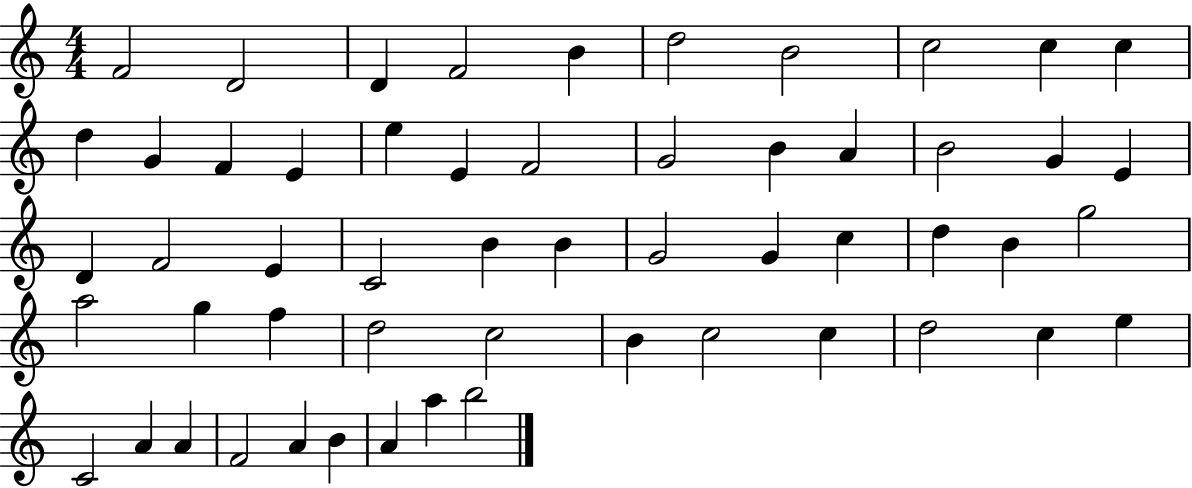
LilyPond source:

{
  \clef treble
  \numericTimeSignature
  \time 4/4
  \key c \major
  f'2 d'2 | d'4 f'2 b'4 | d''2 b'2 | c''2 c''4 c''4 | \break d''4 g'4 f'4 e'4 | e''4 e'4 f'2 | g'2 b'4 a'4 | b'2 g'4 e'4 | \break d'4 f'2 e'4 | c'2 b'4 b'4 | g'2 g'4 c''4 | d''4 b'4 g''2 | \break a''2 g''4 f''4 | d''2 c''2 | b'4 c''2 c''4 | d''2 c''4 e''4 | \break c'2 a'4 a'4 | f'2 a'4 b'4 | a'4 a''4 b''2 | \bar "|."
}